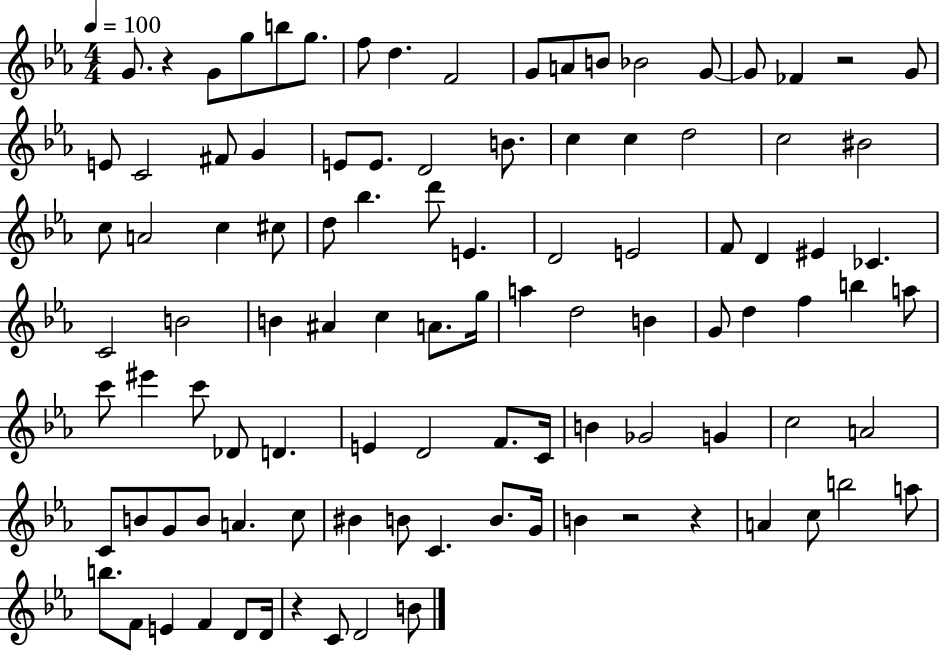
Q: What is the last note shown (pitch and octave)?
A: B4